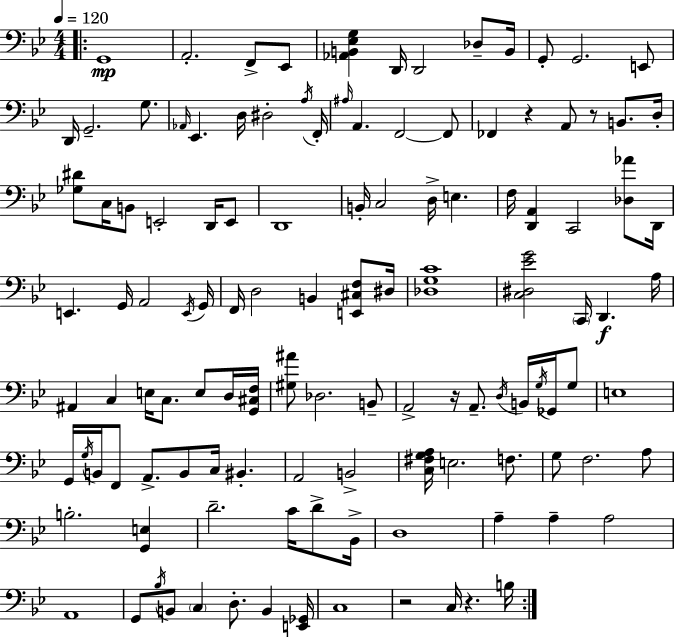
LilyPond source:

{
  \clef bass
  \numericTimeSignature
  \time 4/4
  \key bes \major
  \tempo 4 = 120
  \repeat volta 2 { \bar ".|:" g,1\mp | a,2.-. f,8-> ees,8 | <aes, b, ees g>4 d,16 d,2 des8-- b,16 | g,8-. g,2. e,8 | \break d,16 g,2.-- g8. | \grace { aes,16 } ees,4. d16 dis2-. \acciaccatura { a16 } f,16-. | \grace { ais16 } a,4. f,2~ f,8 | fes,4 r4 a,8 r8 b,8. d16-. | \break <ges dis'>8 c16 b,8 e,2-. d,16 e,8 | d,1 | b,16-. c2 d16-> e4. | f16 <d, a,>4 c,2 <des aes'>8 d,16 | \break e,4. g,16 a,2 \acciaccatura { e,16 } g,16 | f,16 d2 b,4 <e, cis f>8 dis16 | <des g c'>1 | <c dis ees' g'>2 \parenthesize c,16 d,4.\f a16 | \break ais,4 c4 e16 c8. e8 d16 <g, cis f>16 | <gis ais'>8 des2. b,8-- | a,2-> r16 a,8.-- \acciaccatura { d16 } b,16 \acciaccatura { g16 } ges,16 g8 | e1 | \break g,16 \acciaccatura { g16 } b,16 f,8 a,8.-> b,8 c16 bis,4.-. | a,2 b,2-> | <c fis g a>16 e2. f8. | g8 f2. a8 | \break b2.-. <g, e>4 | d'2.-- c'16 d'8-> bes,16-> | d1 | a4-- a4-- a2 | \break a,1 | g,8 \acciaccatura { bes16 } b,8 \parenthesize c4 d8.-. b,4 <e, ges,>16 | c1 | r2 c16 r4. b16 | \break }
}